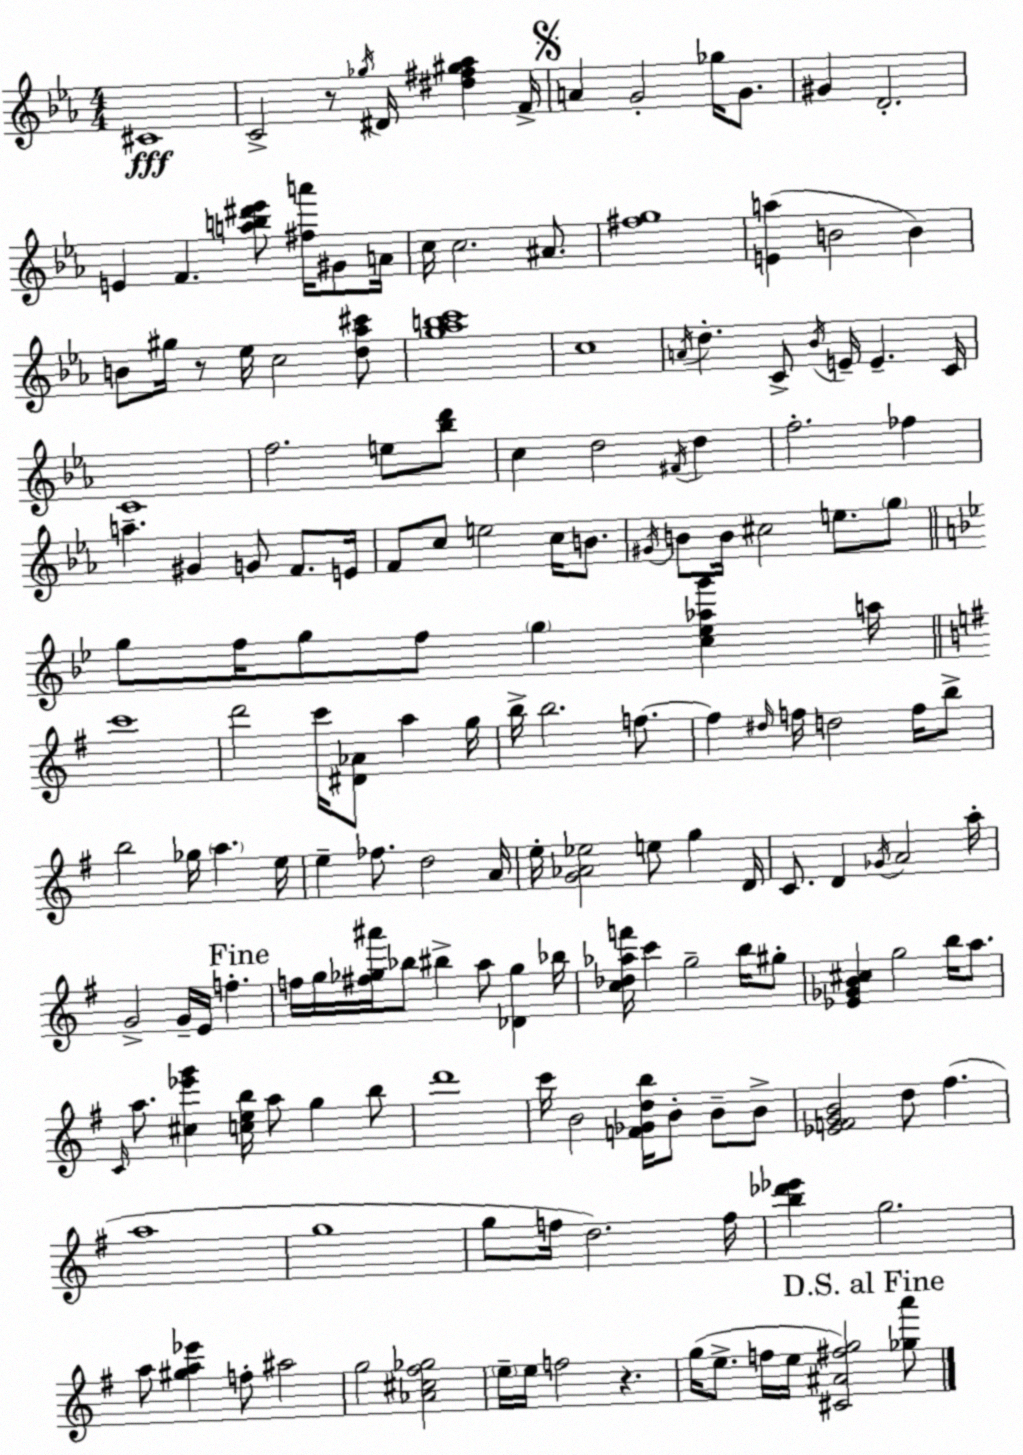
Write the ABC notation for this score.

X:1
T:
M:4/4
L:1/8
K:Cm
!fff!^C8 | !accent!C4 z {/_g/2} ^D/2 [^d^f^ga]2 !accent!=F/2 !segno!| =A2 .G4 _g/2 =G3/2 | ^G2 .D6 |
=E2 F3 [=a=b^d'_e'] [^f=a']/2 ^G =A/2 | c/2 c6 ^A3/2 | [^fg]8 | ([=E=a]2 =B4 =B2) |
=B ^g/2 z e/2 c4 [da^c'] | [ga=bc']8 | c8 | {/=A/2} .d3 !accent!C {/B/2} !tenuto!=E/2 !tenuto!=E3 C/2 |
C8 | f6 =e [bd'] | c2 d4 {/^F/2} d2 | .f6 _f2 |
!tenuto!=a3 ^G2 =G F3/2 =E/2 | F c =e4 c/2 =B3/2 | {/^G/2} =B =B/2 ^c4 =e3/2 =g ||
K:Gm
g f/2 g f g2 [ce_ag']2 =a/2 ||
K:G
c'8 | d'4 c'/2 [^D_A] =a2 g/2 | !accent!b/2 b6 =f3/2- | =f2 {^d/2} =f/2 =d4 =f/2 !accent!b |
b4 _g/2 a3 e/2 | !tenuto!e2 _f3/2 d4 A/2 | .e/2 [G_A_e]4 =e g2 D/2 | C3/2 D2 {/_G/2} A4 .a/2 |
!accent!G4 !tenuto!G/2 E/2 .=f3 "^Fine"| =f/2 g/2 [^f_g^a']/2 _b !accent!^b2 =a [_D_g]2 _b/2 | [c_d_a=f']/2 c'2 !tenuto!g4 b/2 .^g | [_E_GB^c]2 =g4 b/2 a3/2 |
{C/2} a3/2 [^c_e'g']2 [=c=eb]/2 a g2 b | d'8 | c'/2 B4 [=F_Gdb]/2 .B !tenuto!B !accent!B | [_E=FGB]4 d (^f3 |
a8 | g8 | g =f/2 d6) =f/2 | [b_d'_e']2 g6 |
a [^ga_e']2 .=f ^a4 | g4 [_A^cf_g]4 | !tenuto!e/2 e/2 =f4 z3 | (g/2 !accent!e3/2 =f/2 e/2 [^C^A^fg]4) [_g=a'] "^D.S. al Fine"|]